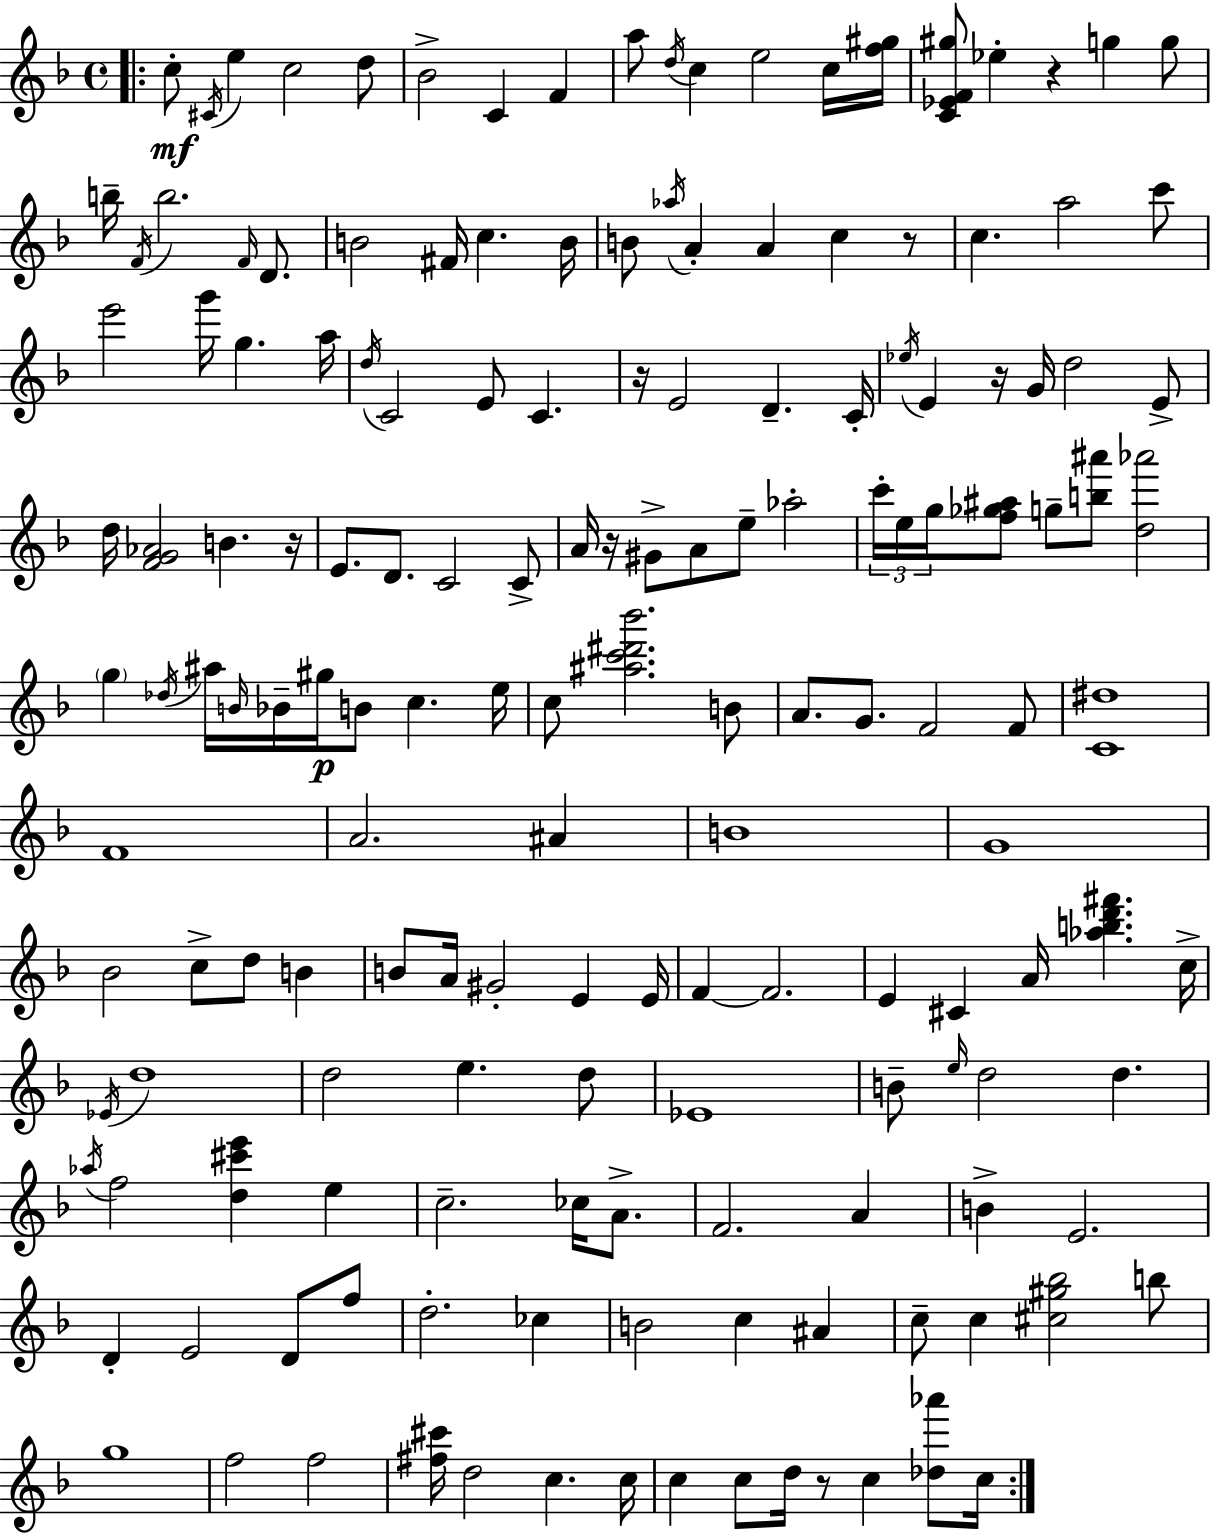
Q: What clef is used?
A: treble